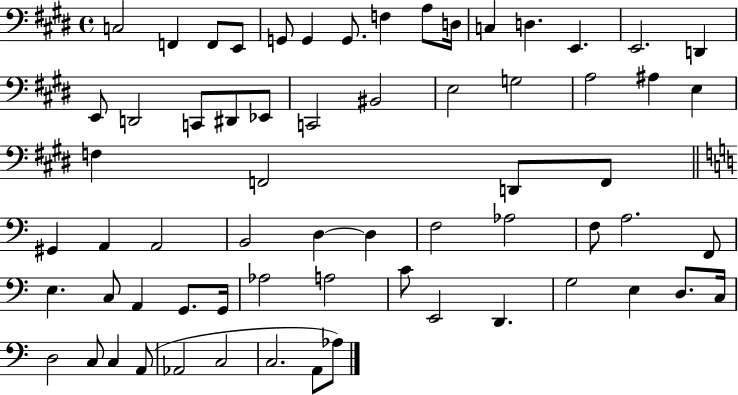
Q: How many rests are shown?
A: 0